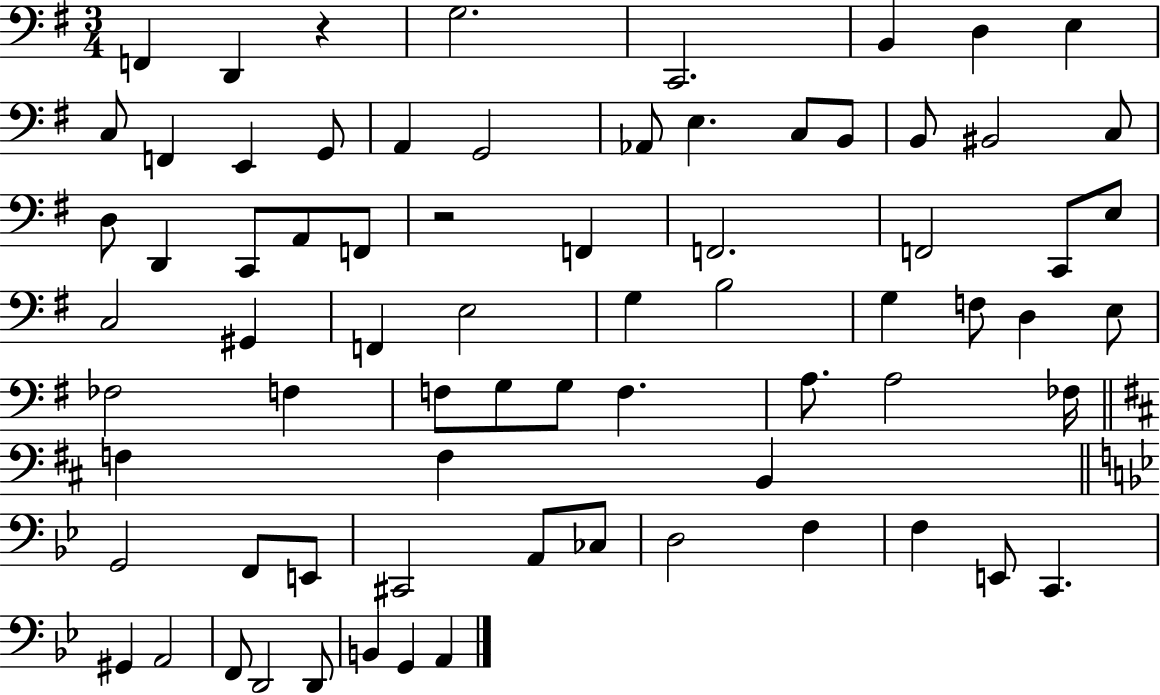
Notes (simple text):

F2/q D2/q R/q G3/h. C2/h. B2/q D3/q E3/q C3/e F2/q E2/q G2/e A2/q G2/h Ab2/e E3/q. C3/e B2/e B2/e B#2/h C3/e D3/e D2/q C2/e A2/e F2/e R/h F2/q F2/h. F2/h C2/e E3/e C3/h G#2/q F2/q E3/h G3/q B3/h G3/q F3/e D3/q E3/e Fb3/h F3/q F3/e G3/e G3/e F3/q. A3/e. A3/h Fb3/s F3/q F3/q B2/q G2/h F2/e E2/e C#2/h A2/e Cb3/e D3/h F3/q F3/q E2/e C2/q. G#2/q A2/h F2/e D2/h D2/e B2/q G2/q A2/q